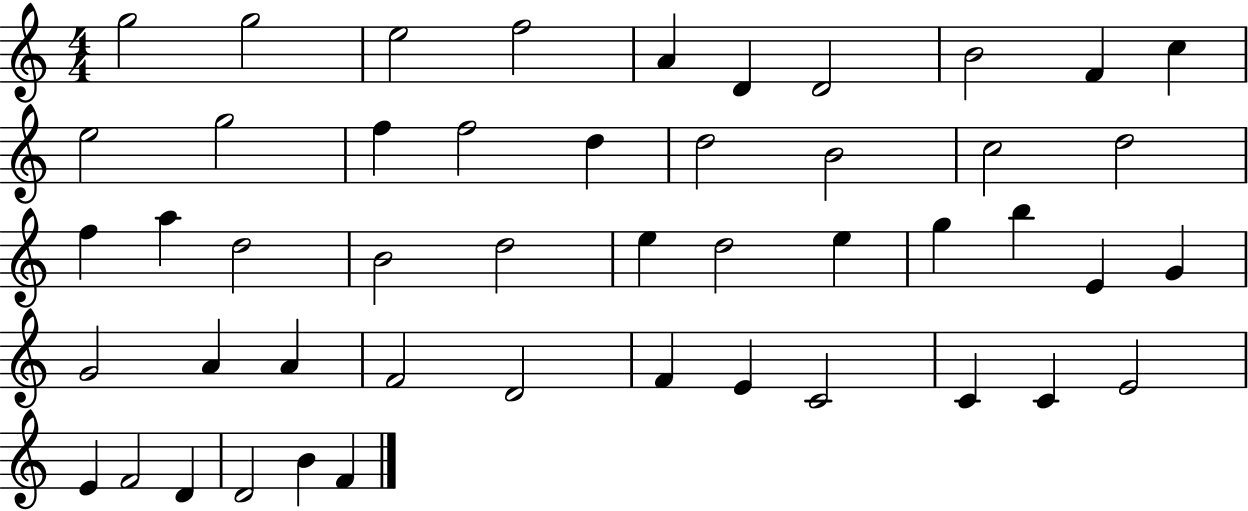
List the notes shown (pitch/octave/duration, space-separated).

G5/h G5/h E5/h F5/h A4/q D4/q D4/h B4/h F4/q C5/q E5/h G5/h F5/q F5/h D5/q D5/h B4/h C5/h D5/h F5/q A5/q D5/h B4/h D5/h E5/q D5/h E5/q G5/q B5/q E4/q G4/q G4/h A4/q A4/q F4/h D4/h F4/q E4/q C4/h C4/q C4/q E4/h E4/q F4/h D4/q D4/h B4/q F4/q